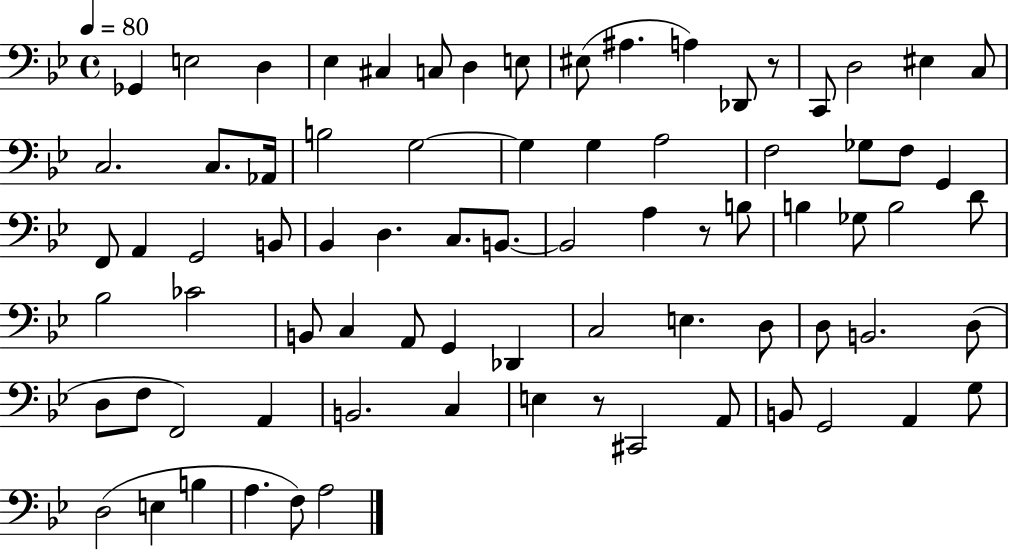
{
  \clef bass
  \time 4/4
  \defaultTimeSignature
  \key bes \major
  \tempo 4 = 80
  ges,4 e2 d4 | ees4 cis4 c8 d4 e8 | eis8( ais4. a4) des,8 r8 | c,8 d2 eis4 c8 | \break c2. c8. aes,16 | b2 g2~ | g4 g4 a2 | f2 ges8 f8 g,4 | \break f,8 a,4 g,2 b,8 | bes,4 d4. c8. b,8.~ | b,2 a4 r8 b8 | b4 ges8 b2 d'8 | \break bes2 ces'2 | b,8 c4 a,8 g,4 des,4 | c2 e4. d8 | d8 b,2. d8( | \break d8 f8 f,2) a,4 | b,2. c4 | e4 r8 cis,2 a,8 | b,8 g,2 a,4 g8 | \break d2( e4 b4 | a4. f8) a2 | \bar "|."
}